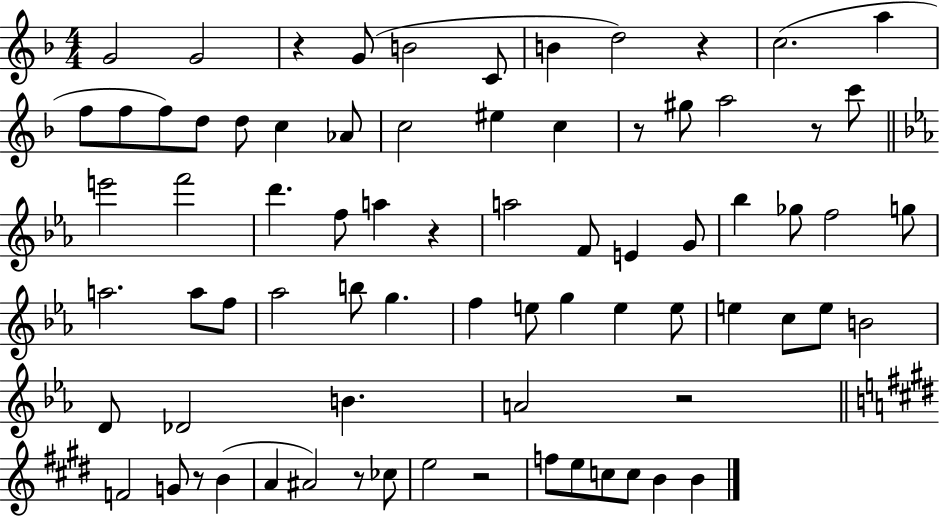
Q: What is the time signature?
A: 4/4